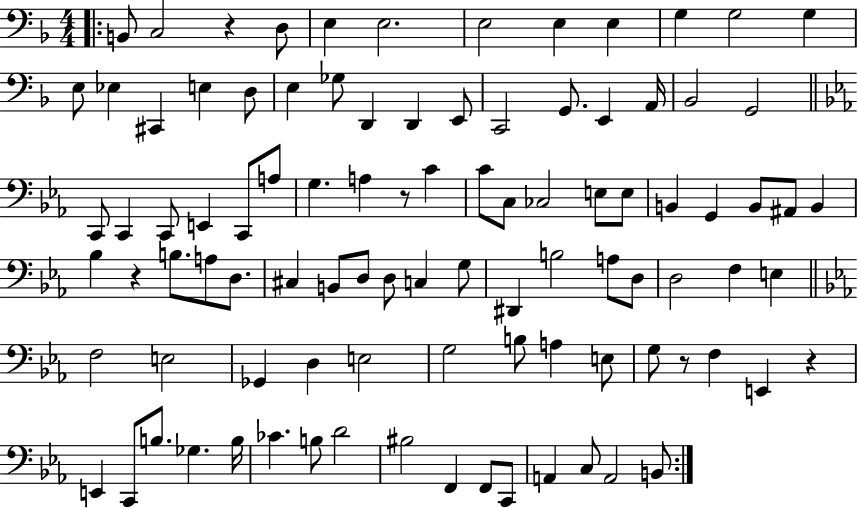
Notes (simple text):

B2/e C3/h R/q D3/e E3/q E3/h. E3/h E3/q E3/q G3/q G3/h G3/q E3/e Eb3/q C#2/q E3/q D3/e E3/q Gb3/e D2/q D2/q E2/e C2/h G2/e. E2/q A2/s Bb2/h G2/h C2/e C2/q C2/e E2/q C2/e A3/e G3/q. A3/q R/e C4/q C4/e C3/e Cb3/h E3/e E3/e B2/q G2/q B2/e A#2/e B2/q Bb3/q R/q B3/e. A3/e D3/e. C#3/q B2/e D3/e D3/e C3/q G3/e D#2/q B3/h A3/e D3/e D3/h F3/q E3/q F3/h E3/h Gb2/q D3/q E3/h G3/h B3/e A3/q E3/e G3/e R/e F3/q E2/q R/q E2/q C2/e B3/e. Gb3/q. B3/s Cb4/q. B3/e D4/h B#3/h F2/q F2/e C2/e A2/q C3/e A2/h B2/e